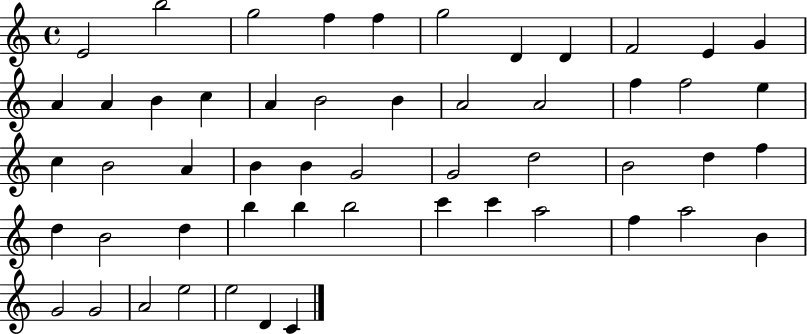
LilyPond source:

{
  \clef treble
  \time 4/4
  \defaultTimeSignature
  \key c \major
  e'2 b''2 | g''2 f''4 f''4 | g''2 d'4 d'4 | f'2 e'4 g'4 | \break a'4 a'4 b'4 c''4 | a'4 b'2 b'4 | a'2 a'2 | f''4 f''2 e''4 | \break c''4 b'2 a'4 | b'4 b'4 g'2 | g'2 d''2 | b'2 d''4 f''4 | \break d''4 b'2 d''4 | b''4 b''4 b''2 | c'''4 c'''4 a''2 | f''4 a''2 b'4 | \break g'2 g'2 | a'2 e''2 | e''2 d'4 c'4 | \bar "|."
}